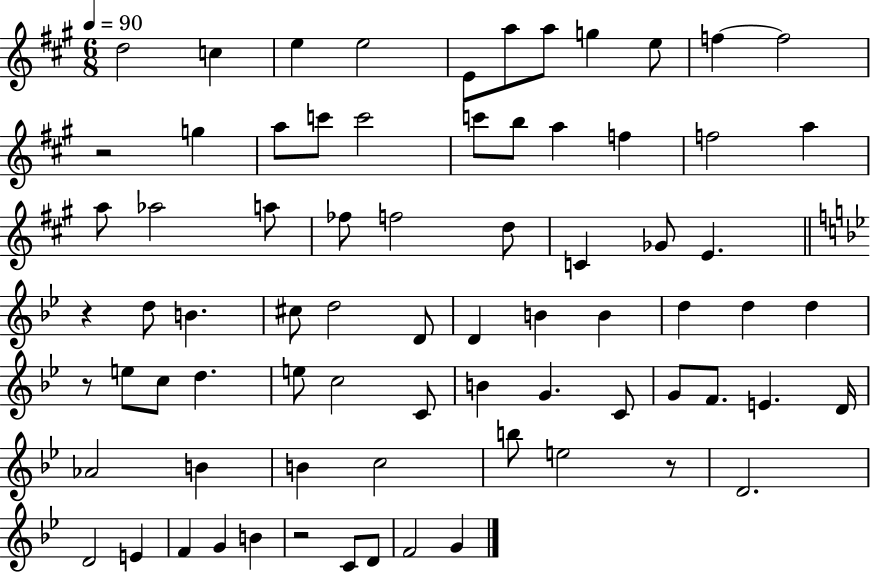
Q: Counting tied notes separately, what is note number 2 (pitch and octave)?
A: C5